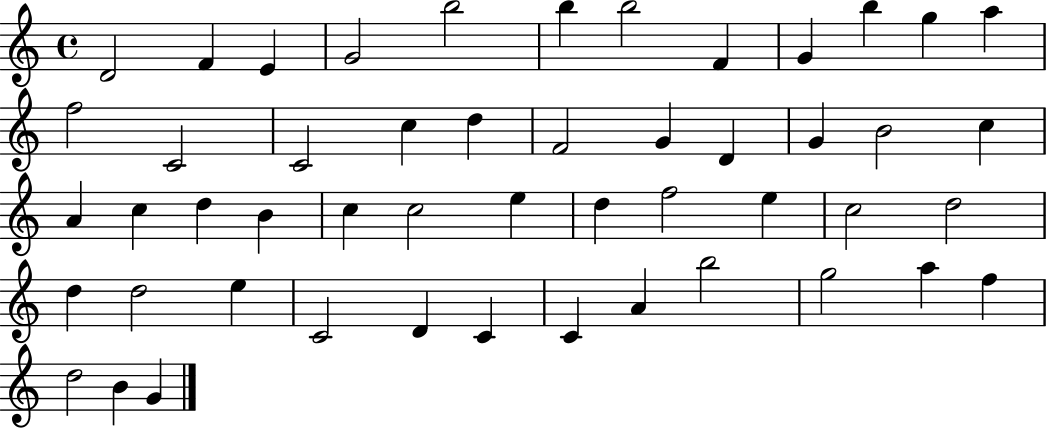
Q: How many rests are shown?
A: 0